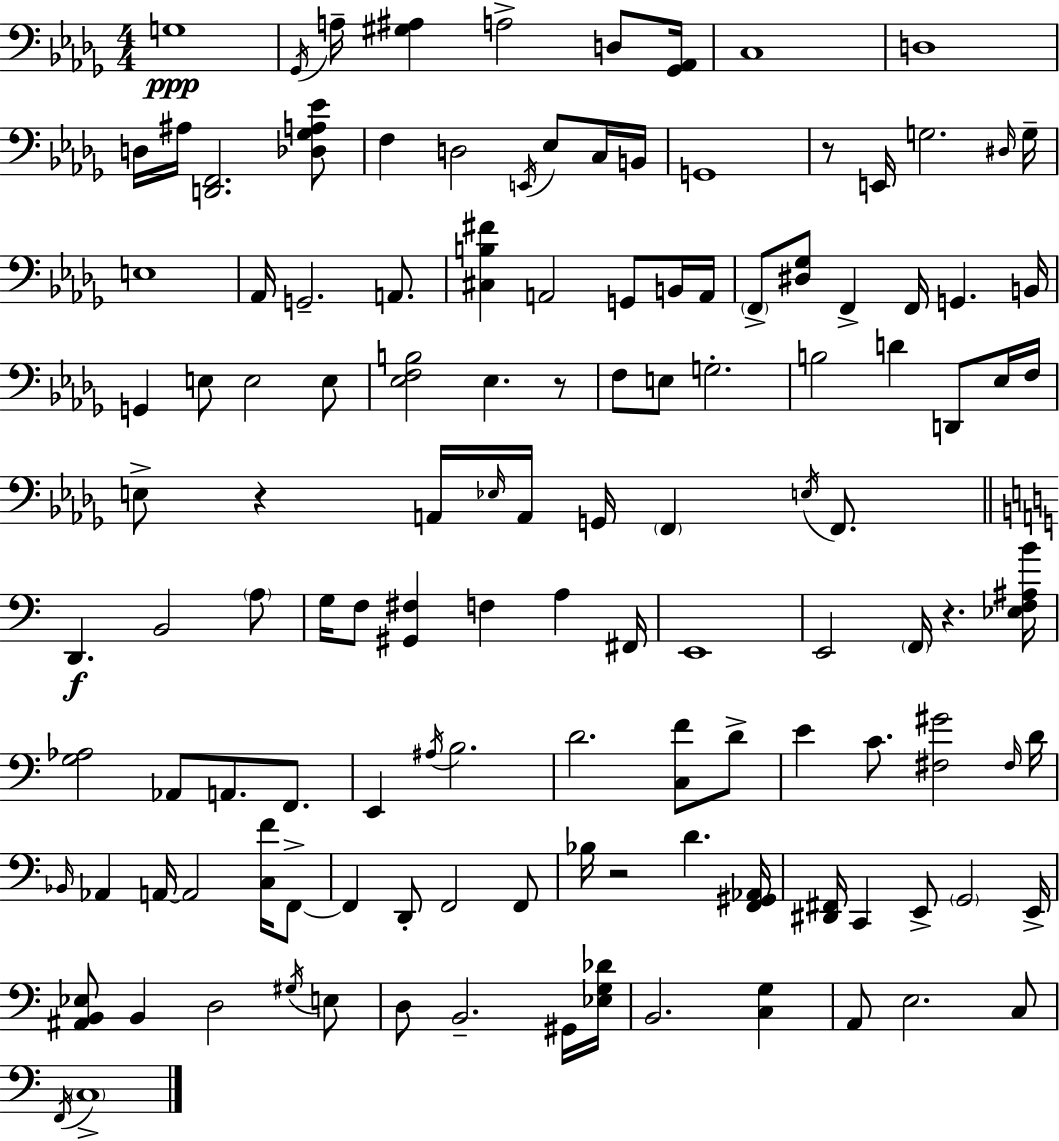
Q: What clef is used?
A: bass